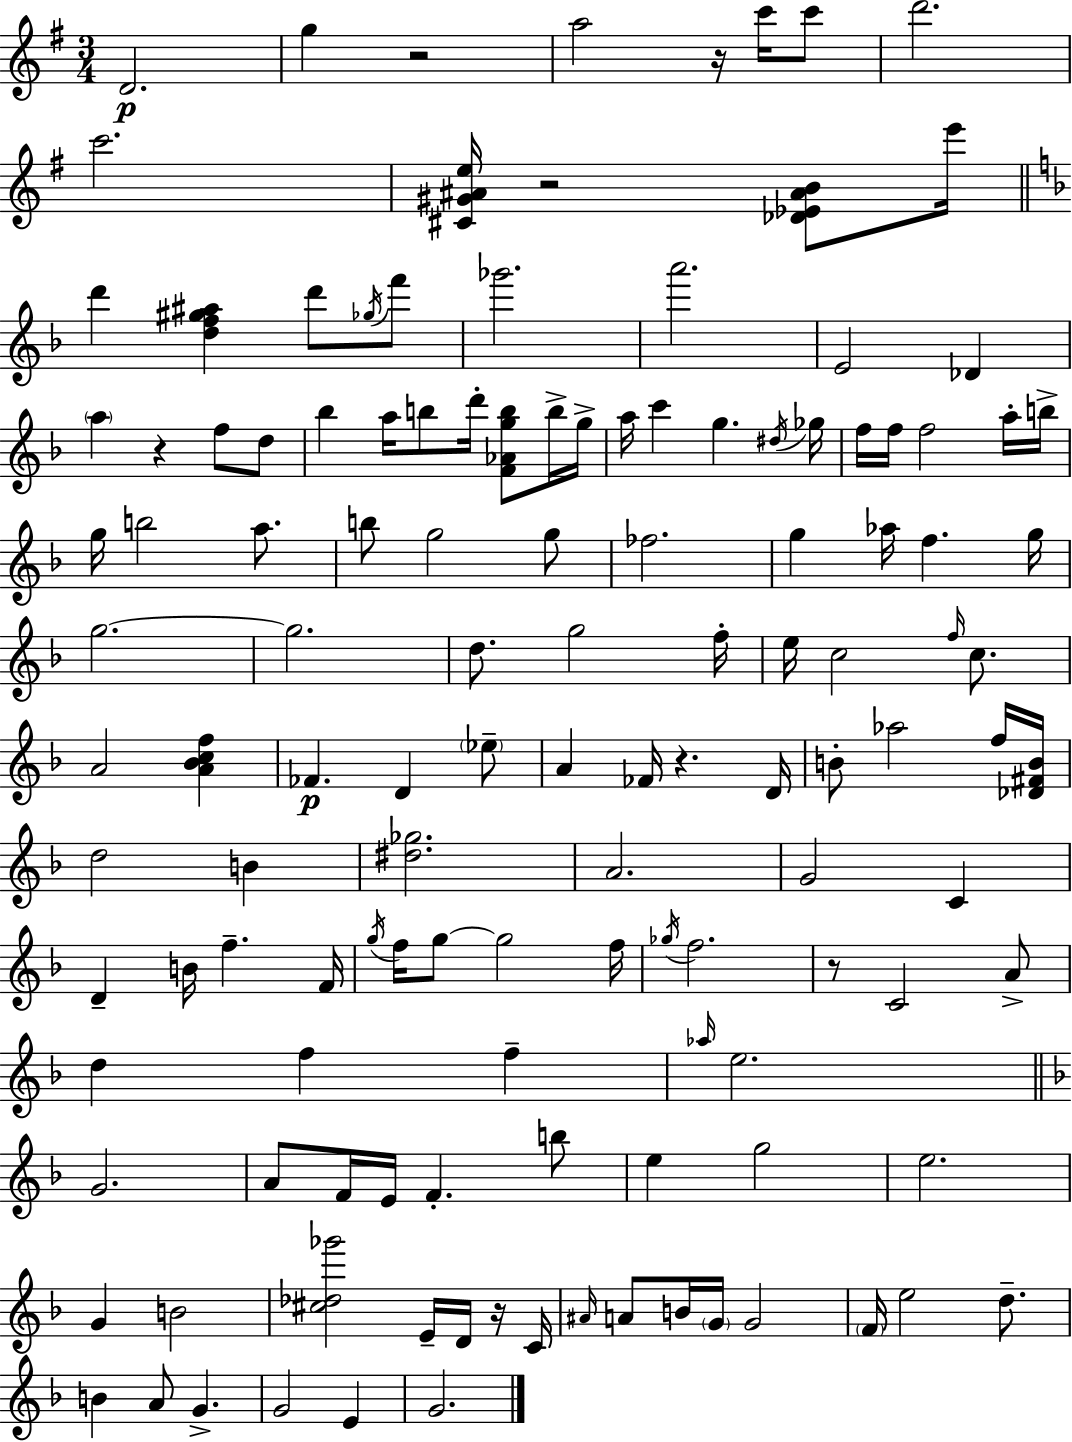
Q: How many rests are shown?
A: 7